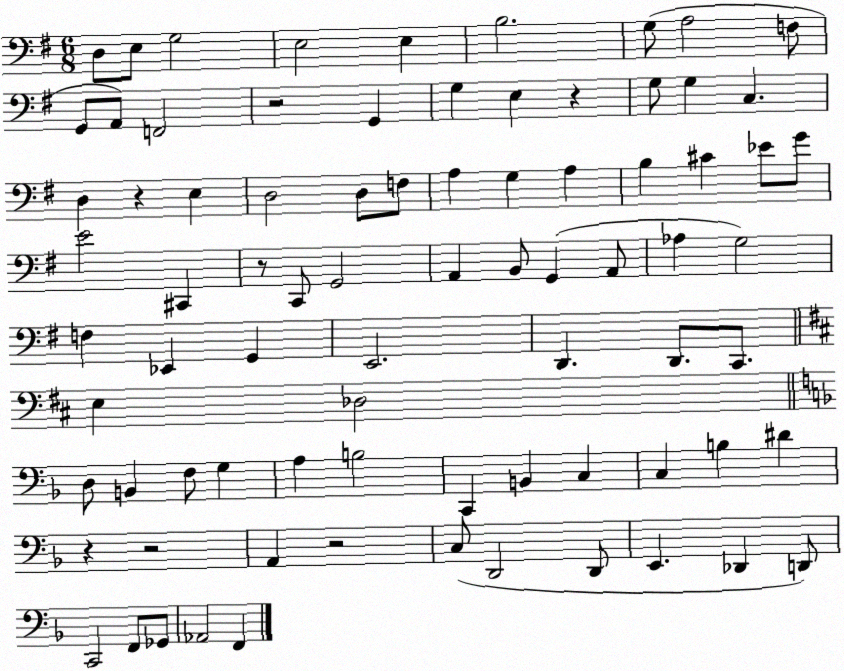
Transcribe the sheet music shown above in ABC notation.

X:1
T:
M:6/8
L:1/8
K:G clef=bass
D, E, G,4 | E,4 E,2 | B,6 | (G, A,4 =F, |
G,, A,,) =F,,4 | z4 G,,2 | G,2 E,2 z2 | G, G,2 C,3 |
D,2 z2 E,2 | D,4 D, =F, | A,2 G,2 A,2 | B,2 ^C2 _E G |
E4 ^C,,2 | z C,, G,,4 | A,,2 B,, (G,,2 A,, | _A,2 G,4) |
=F,2 _E,,2 G,,2 | E,,6 | D,,3 D,,3/2 C,,3/2 ||
K:D clef=bass
E,2 _D,4 ||
K:F clef=bass
D, =B,,2 F, G,2 | A,2 =B,4 | C,,2 =B,,2 C,2 | C,2 =B,2 ^D2 |
z2 z4 | A,,2 z4 | (C, D,,4 D,, | E,,3 _D,,2 =D,,) |
C,,4 F,, _G,, | _A,,4 F,,2 |]